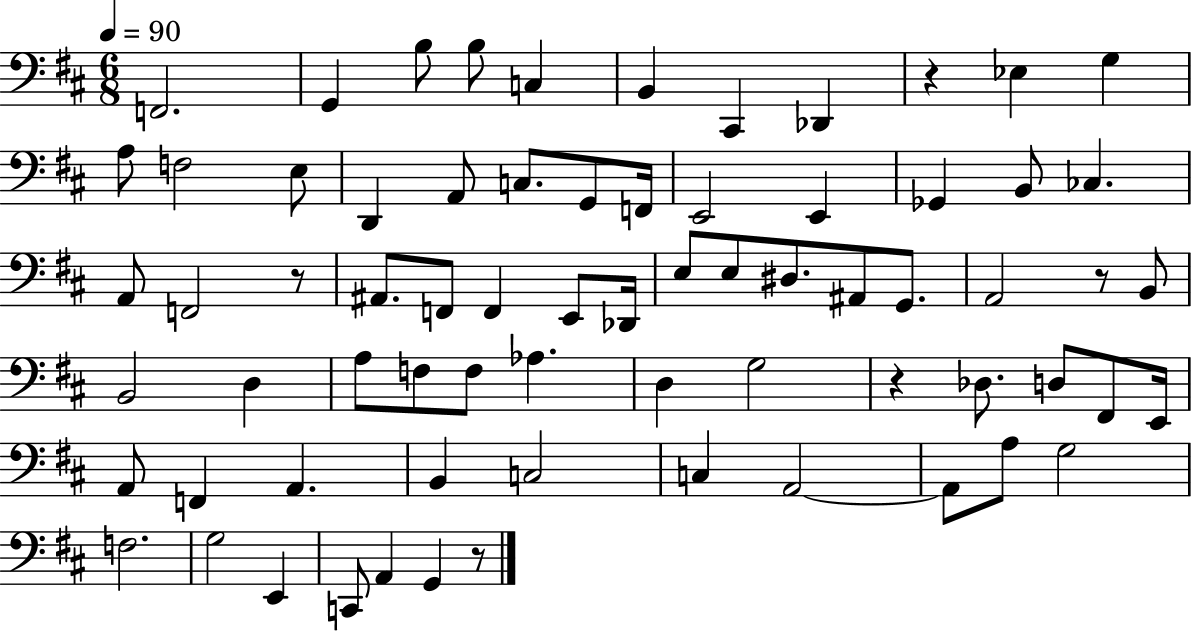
X:1
T:
M:6/8
L:1/8
Q:1/4=90
K:D clef=bass
=F,,6 | G,,2 B, B, =C,2 | B,,2 C,,2 _D,,2 | z2 _E,2 G,2 |
A, =F,4 E, | D,,2 A,, =C,3/2 G,, =F,,/2 | E,,4 E,,2 | _G,,2 B,, _C,3 |
A,, =F,,4 z | ^A,,3/2 =F,, =F,,2 E,, _D,,/2 | E, E, ^D,3/2 ^A,, G,,3/2 | A,,4 z B,, |
B,,4 D,2 | A, =F, =F, _A,3 | D,2 G,4 | z2 _D,3/2 =D, F,, E,,/2 |
A,, =F,,2 A,,3 | B,,2 =C,4 | =C,2 A,,4- | A,, A, G,4 |
=F,6 | G,4 E,,2 | =C,, A,,2 G,,2 z |]